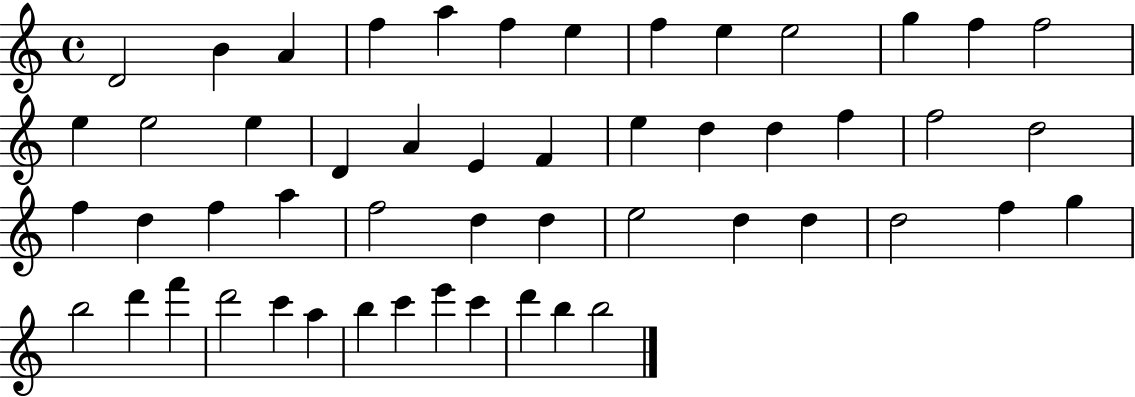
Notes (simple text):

D4/h B4/q A4/q F5/q A5/q F5/q E5/q F5/q E5/q E5/h G5/q F5/q F5/h E5/q E5/h E5/q D4/q A4/q E4/q F4/q E5/q D5/q D5/q F5/q F5/h D5/h F5/q D5/q F5/q A5/q F5/h D5/q D5/q E5/h D5/q D5/q D5/h F5/q G5/q B5/h D6/q F6/q D6/h C6/q A5/q B5/q C6/q E6/q C6/q D6/q B5/q B5/h